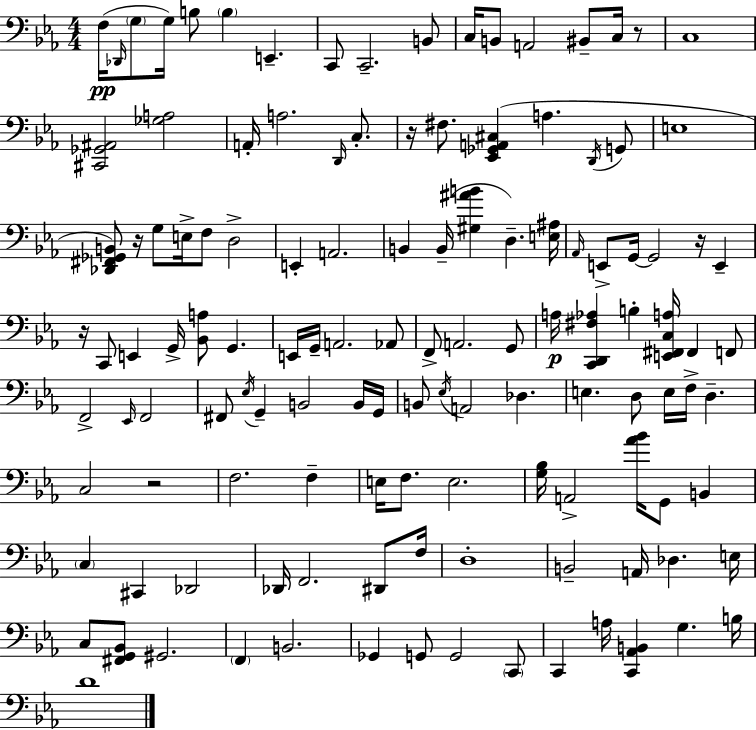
F3/s {Db2/s} G3/e G3/s B3/e B3/q E2/q. C2/e C2/h. B2/e C3/s B2/e A2/h B#2/e C3/s R/e C3/w [C#2,Gb2,A#2]/h [Gb3,A3]/h A2/s A3/h. {D2/s} C3/e. R/s F#3/e. [Eb2,Gb2,A2,C#3]/q A3/q. {D2/s} G2/e E3/w [Db2,F#2,Gb2,B2]/e R/s G3/e E3/s F3/e D3/h E2/q A2/h. B2/q B2/s [G#3,A#4,B4]/q D3/q. [E3,A#3]/s {Ab2/s} E2/e G2/s G2/h R/s E2/q R/s C2/e E2/q G2/s [Bb2,A3]/e G2/q. E2/s G2/s A2/h. Ab2/e F2/e A2/h. G2/e A3/s [C2,D2,F#3,Ab3]/q B3/q [E2,F#2,C3,A3]/s F#2/q F2/e F2/h {Eb2/s} F2/h F#2/e {Eb3/s} G2/q B2/h B2/s G2/s B2/e {Eb3/s} A2/h Db3/q. E3/q. D3/e E3/s F3/s D3/q. C3/h R/h F3/h. F3/q E3/s F3/e. E3/h. [G3,Bb3]/s A2/h [Ab4,Bb4]/s G2/e B2/q C3/q C#2/q Db2/h Db2/s F2/h. D#2/e F3/s D3/w B2/h A2/s Db3/q. E3/s C3/e [F#2,G2,Bb2]/e G#2/h. F2/q B2/h. Gb2/q G2/e G2/h C2/e C2/q A3/s [C2,Ab2,B2]/q G3/q. B3/s D4/w